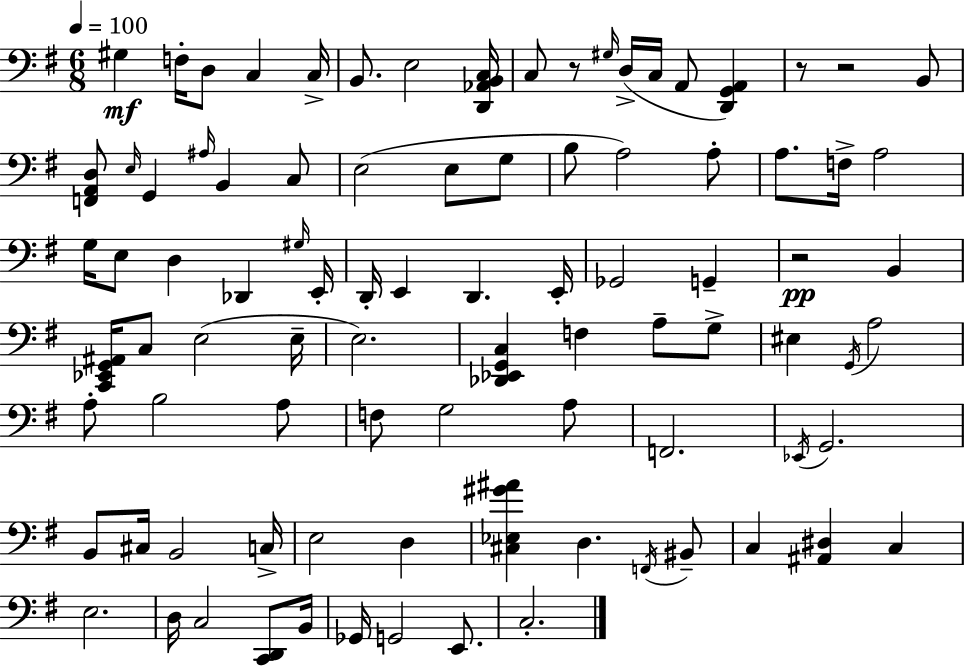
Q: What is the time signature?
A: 6/8